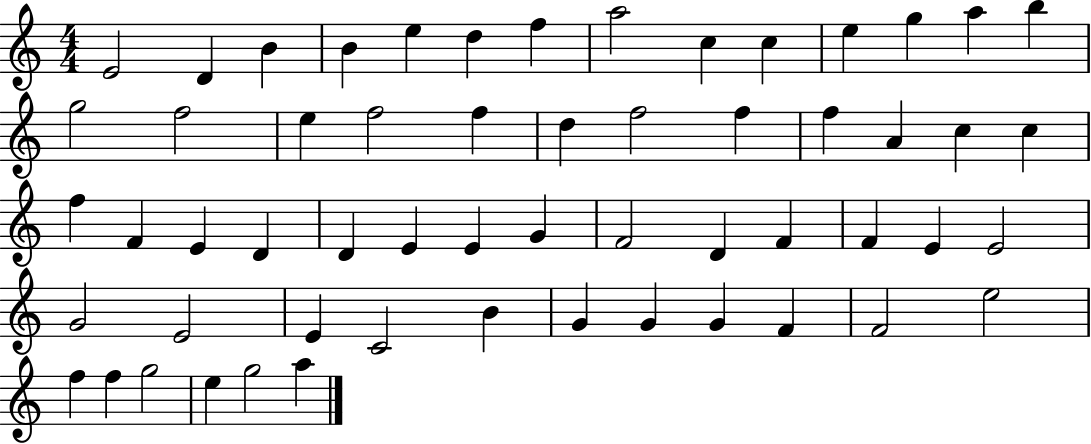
E4/h D4/q B4/q B4/q E5/q D5/q F5/q A5/h C5/q C5/q E5/q G5/q A5/q B5/q G5/h F5/h E5/q F5/h F5/q D5/q F5/h F5/q F5/q A4/q C5/q C5/q F5/q F4/q E4/q D4/q D4/q E4/q E4/q G4/q F4/h D4/q F4/q F4/q E4/q E4/h G4/h E4/h E4/q C4/h B4/q G4/q G4/q G4/q F4/q F4/h E5/h F5/q F5/q G5/h E5/q G5/h A5/q